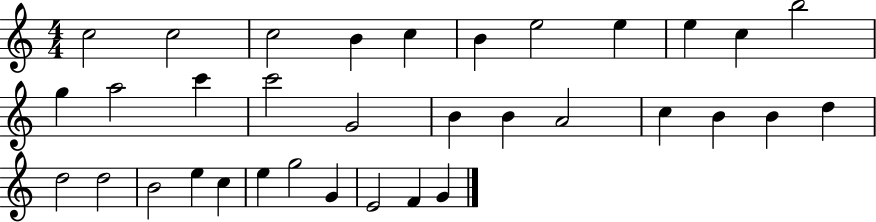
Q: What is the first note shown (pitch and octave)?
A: C5